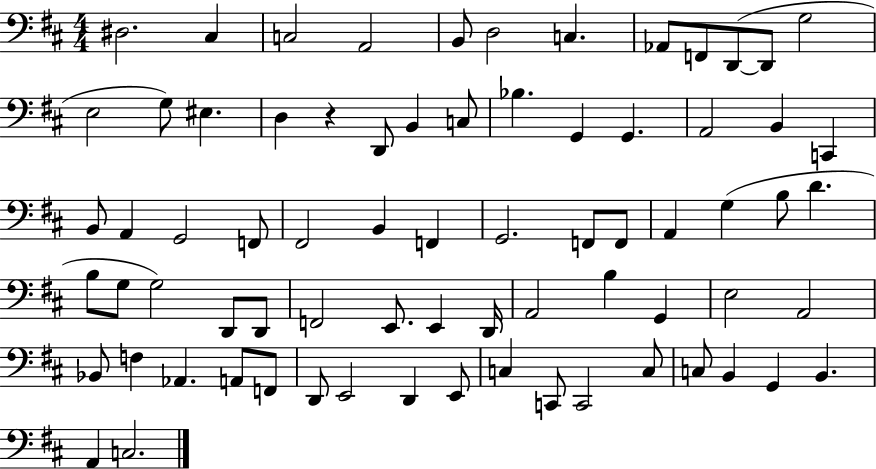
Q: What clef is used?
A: bass